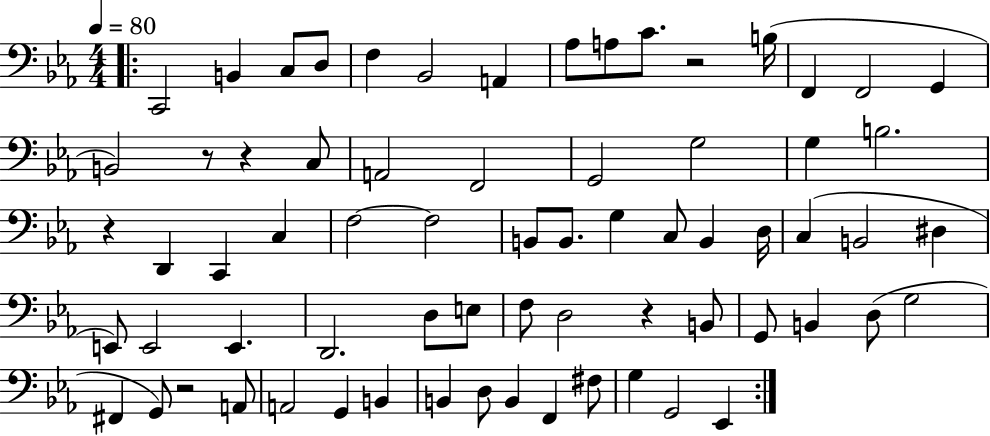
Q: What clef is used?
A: bass